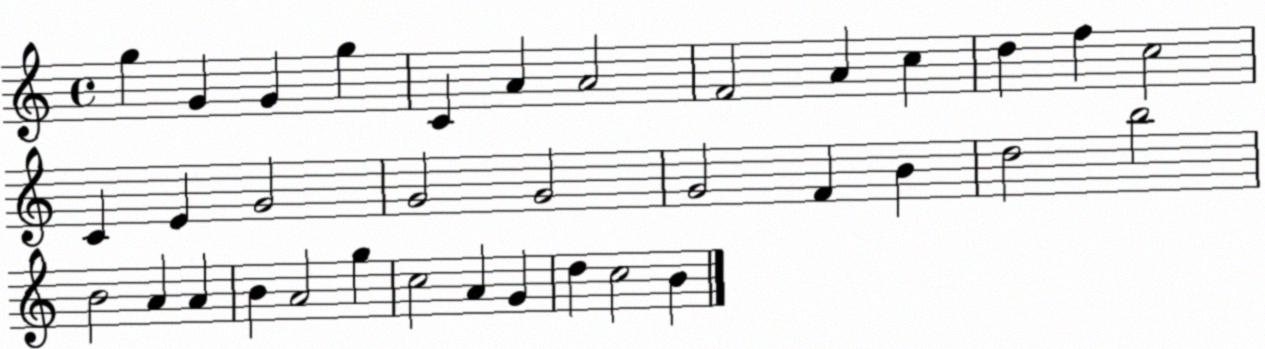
X:1
T:
M:C
L:1/8
K:C
g2 G2 G2 g2 | C2 A2 A4 | F4 A2 c2 | d2 f2 c4 |
C2 E2 G4 | G4 G4 | G4 F2 B2 | d4 b4 |
B4 A2 A2 | B2 A4 g2 | c4 A2 G2 | d2 c4 B2 |]